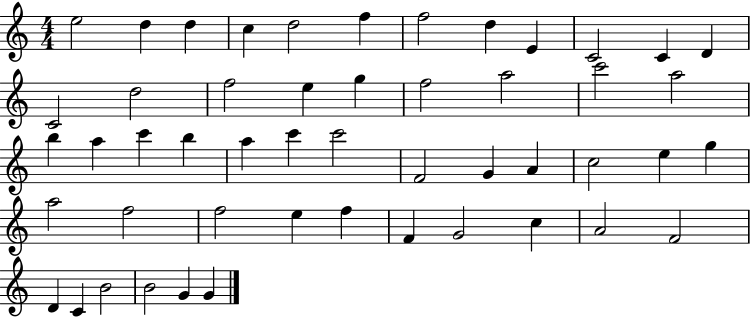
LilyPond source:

{
  \clef treble
  \numericTimeSignature
  \time 4/4
  \key c \major
  e''2 d''4 d''4 | c''4 d''2 f''4 | f''2 d''4 e'4 | c'2 c'4 d'4 | \break c'2 d''2 | f''2 e''4 g''4 | f''2 a''2 | c'''2 a''2 | \break b''4 a''4 c'''4 b''4 | a''4 c'''4 c'''2 | f'2 g'4 a'4 | c''2 e''4 g''4 | \break a''2 f''2 | f''2 e''4 f''4 | f'4 g'2 c''4 | a'2 f'2 | \break d'4 c'4 b'2 | b'2 g'4 g'4 | \bar "|."
}